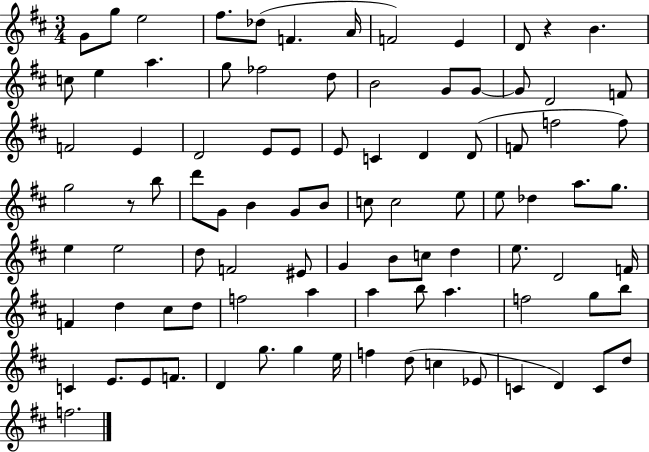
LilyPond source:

{
  \clef treble
  \numericTimeSignature
  \time 3/4
  \key d \major
  g'8 g''8 e''2 | fis''8. des''8( f'4. a'16 | f'2) e'4 | d'8 r4 b'4. | \break c''8 e''4 a''4. | g''8 fes''2 d''8 | b'2 g'8 g'8~ | g'8 d'2 f'8 | \break f'2 e'4 | d'2 e'8 e'8 | e'8 c'4 d'4 d'8( | f'8 f''2 f''8) | \break g''2 r8 b''8 | d'''8 g'8 b'4 g'8 b'8 | c''8 c''2 e''8 | e''8 des''4 a''8. g''8. | \break e''4 e''2 | d''8 f'2 eis'8 | g'4 b'8 c''8 d''4 | e''8. d'2 f'16 | \break f'4 d''4 cis''8 d''8 | f''2 a''4 | a''4 b''8 a''4. | f''2 g''8 b''8 | \break c'4 e'8. e'8 f'8. | d'4 g''8. g''4 e''16 | f''4 d''8( c''4 ees'8 | c'4 d'4) c'8 d''8 | \break f''2. | \bar "|."
}